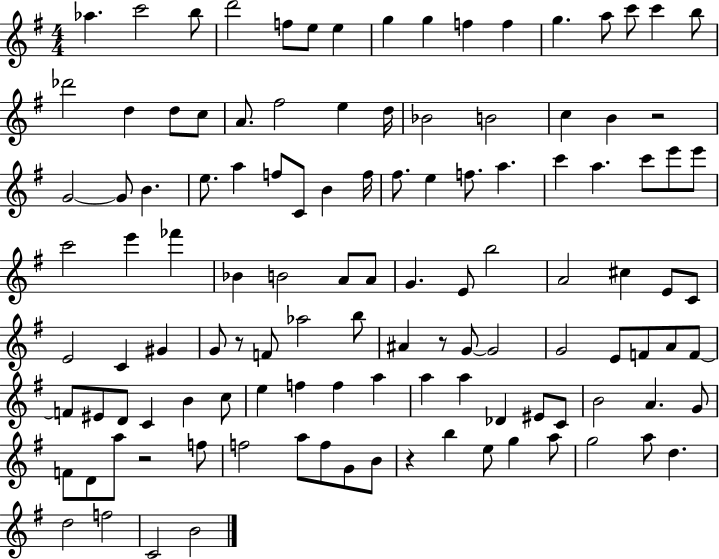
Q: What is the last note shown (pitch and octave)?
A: B4